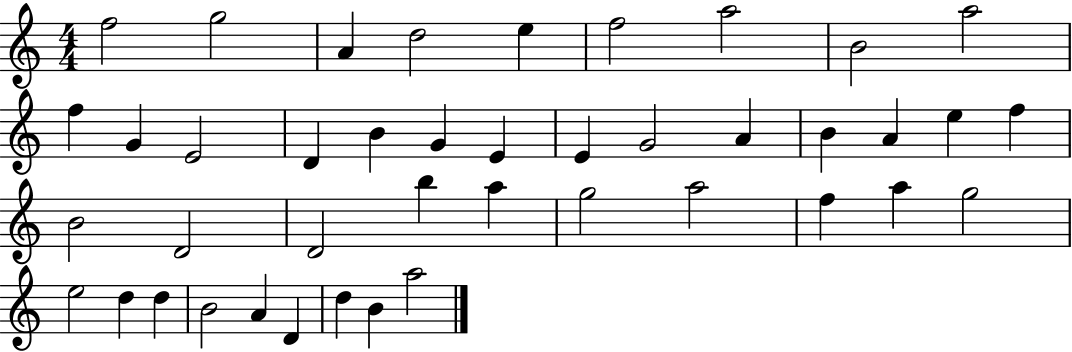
F5/h G5/h A4/q D5/h E5/q F5/h A5/h B4/h A5/h F5/q G4/q E4/h D4/q B4/q G4/q E4/q E4/q G4/h A4/q B4/q A4/q E5/q F5/q B4/h D4/h D4/h B5/q A5/q G5/h A5/h F5/q A5/q G5/h E5/h D5/q D5/q B4/h A4/q D4/q D5/q B4/q A5/h